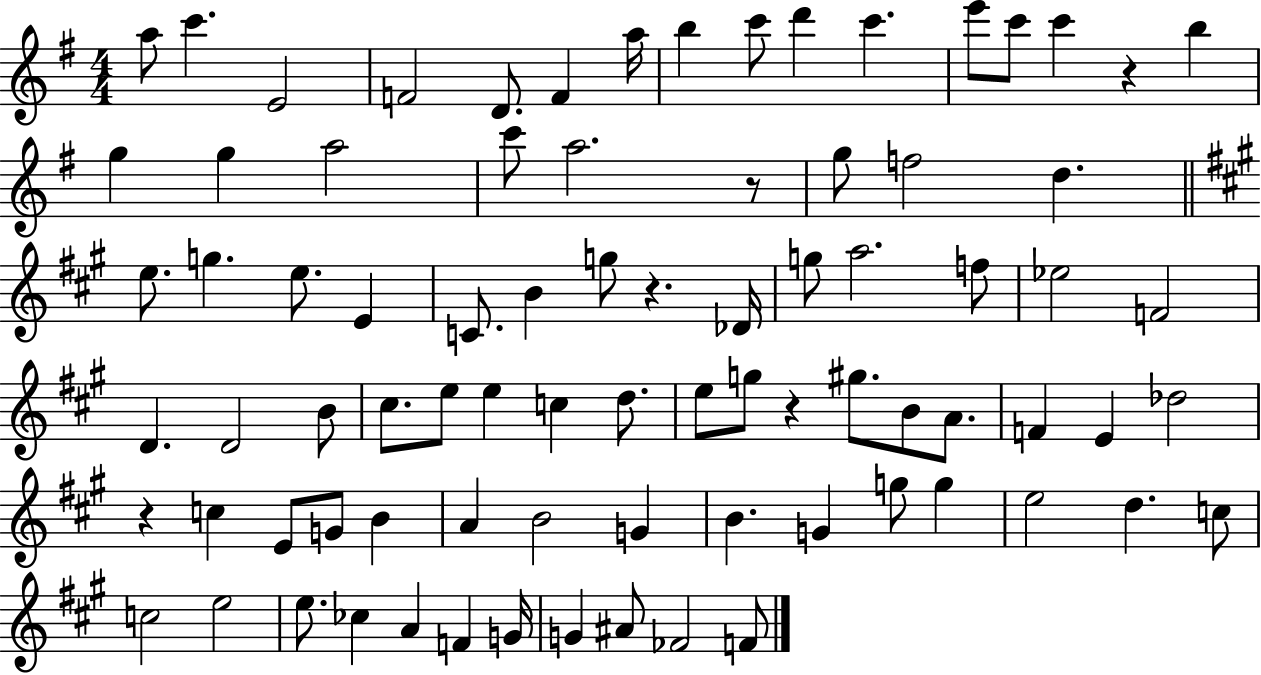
{
  \clef treble
  \numericTimeSignature
  \time 4/4
  \key g \major
  a''8 c'''4. e'2 | f'2 d'8. f'4 a''16 | b''4 c'''8 d'''4 c'''4. | e'''8 c'''8 c'''4 r4 b''4 | \break g''4 g''4 a''2 | c'''8 a''2. r8 | g''8 f''2 d''4. | \bar "||" \break \key a \major e''8. g''4. e''8. e'4 | c'8. b'4 g''8 r4. des'16 | g''8 a''2. f''8 | ees''2 f'2 | \break d'4. d'2 b'8 | cis''8. e''8 e''4 c''4 d''8. | e''8 g''8 r4 gis''8. b'8 a'8. | f'4 e'4 des''2 | \break r4 c''4 e'8 g'8 b'4 | a'4 b'2 g'4 | b'4. g'4 g''8 g''4 | e''2 d''4. c''8 | \break c''2 e''2 | e''8. ces''4 a'4 f'4 g'16 | g'4 ais'8 fes'2 f'8 | \bar "|."
}